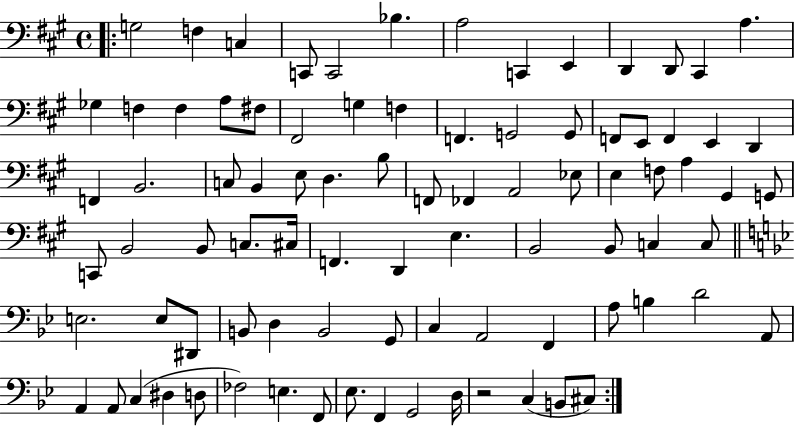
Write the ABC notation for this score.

X:1
T:
M:C
L:1/8
K:A clef=bass
|: =G,4 =F,2 =C,2 | =C,, =C,,4 _B,3 | A,4 =C,,2 E,,2 | D,,2 D,, C,,2 A,3 |
_G,2 =F,2 =F,2 A, ^F, | F,,4 =G,2 =F,2 | =F,,3 =G,,4 =G,, | =F,, E,, =F,,2 E,,2 D,,2 |
=F,,2 B,,6 | =C, B,,2 E, D,3 B, | =F,, _F,,2 A,,4 _E, | E,2 =F, A,2 G,,2 =G,, |
=C,, B,,4 B,, =C,3/2 ^C,/2 | =F,,3 D,,2 E,3 | B,,4 B,, =C,2 =C, ||
K:Bb clef=bass
=E,6 =E, ^D,, | =B,, D,2 =B,,4 G,, | C,2 A,,4 F,,2 | A, =B,2 D4 A,, |
A,,2 A,, (C,2 ^D,2 =D, | _F,4) =E,3 =F,, | E,3/2 F,,2 G,,4 D,/2 | z4 (C,2 =B,, ^C,) :|